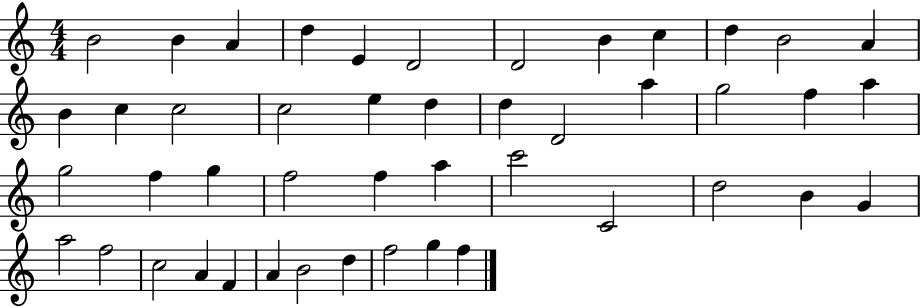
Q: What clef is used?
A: treble